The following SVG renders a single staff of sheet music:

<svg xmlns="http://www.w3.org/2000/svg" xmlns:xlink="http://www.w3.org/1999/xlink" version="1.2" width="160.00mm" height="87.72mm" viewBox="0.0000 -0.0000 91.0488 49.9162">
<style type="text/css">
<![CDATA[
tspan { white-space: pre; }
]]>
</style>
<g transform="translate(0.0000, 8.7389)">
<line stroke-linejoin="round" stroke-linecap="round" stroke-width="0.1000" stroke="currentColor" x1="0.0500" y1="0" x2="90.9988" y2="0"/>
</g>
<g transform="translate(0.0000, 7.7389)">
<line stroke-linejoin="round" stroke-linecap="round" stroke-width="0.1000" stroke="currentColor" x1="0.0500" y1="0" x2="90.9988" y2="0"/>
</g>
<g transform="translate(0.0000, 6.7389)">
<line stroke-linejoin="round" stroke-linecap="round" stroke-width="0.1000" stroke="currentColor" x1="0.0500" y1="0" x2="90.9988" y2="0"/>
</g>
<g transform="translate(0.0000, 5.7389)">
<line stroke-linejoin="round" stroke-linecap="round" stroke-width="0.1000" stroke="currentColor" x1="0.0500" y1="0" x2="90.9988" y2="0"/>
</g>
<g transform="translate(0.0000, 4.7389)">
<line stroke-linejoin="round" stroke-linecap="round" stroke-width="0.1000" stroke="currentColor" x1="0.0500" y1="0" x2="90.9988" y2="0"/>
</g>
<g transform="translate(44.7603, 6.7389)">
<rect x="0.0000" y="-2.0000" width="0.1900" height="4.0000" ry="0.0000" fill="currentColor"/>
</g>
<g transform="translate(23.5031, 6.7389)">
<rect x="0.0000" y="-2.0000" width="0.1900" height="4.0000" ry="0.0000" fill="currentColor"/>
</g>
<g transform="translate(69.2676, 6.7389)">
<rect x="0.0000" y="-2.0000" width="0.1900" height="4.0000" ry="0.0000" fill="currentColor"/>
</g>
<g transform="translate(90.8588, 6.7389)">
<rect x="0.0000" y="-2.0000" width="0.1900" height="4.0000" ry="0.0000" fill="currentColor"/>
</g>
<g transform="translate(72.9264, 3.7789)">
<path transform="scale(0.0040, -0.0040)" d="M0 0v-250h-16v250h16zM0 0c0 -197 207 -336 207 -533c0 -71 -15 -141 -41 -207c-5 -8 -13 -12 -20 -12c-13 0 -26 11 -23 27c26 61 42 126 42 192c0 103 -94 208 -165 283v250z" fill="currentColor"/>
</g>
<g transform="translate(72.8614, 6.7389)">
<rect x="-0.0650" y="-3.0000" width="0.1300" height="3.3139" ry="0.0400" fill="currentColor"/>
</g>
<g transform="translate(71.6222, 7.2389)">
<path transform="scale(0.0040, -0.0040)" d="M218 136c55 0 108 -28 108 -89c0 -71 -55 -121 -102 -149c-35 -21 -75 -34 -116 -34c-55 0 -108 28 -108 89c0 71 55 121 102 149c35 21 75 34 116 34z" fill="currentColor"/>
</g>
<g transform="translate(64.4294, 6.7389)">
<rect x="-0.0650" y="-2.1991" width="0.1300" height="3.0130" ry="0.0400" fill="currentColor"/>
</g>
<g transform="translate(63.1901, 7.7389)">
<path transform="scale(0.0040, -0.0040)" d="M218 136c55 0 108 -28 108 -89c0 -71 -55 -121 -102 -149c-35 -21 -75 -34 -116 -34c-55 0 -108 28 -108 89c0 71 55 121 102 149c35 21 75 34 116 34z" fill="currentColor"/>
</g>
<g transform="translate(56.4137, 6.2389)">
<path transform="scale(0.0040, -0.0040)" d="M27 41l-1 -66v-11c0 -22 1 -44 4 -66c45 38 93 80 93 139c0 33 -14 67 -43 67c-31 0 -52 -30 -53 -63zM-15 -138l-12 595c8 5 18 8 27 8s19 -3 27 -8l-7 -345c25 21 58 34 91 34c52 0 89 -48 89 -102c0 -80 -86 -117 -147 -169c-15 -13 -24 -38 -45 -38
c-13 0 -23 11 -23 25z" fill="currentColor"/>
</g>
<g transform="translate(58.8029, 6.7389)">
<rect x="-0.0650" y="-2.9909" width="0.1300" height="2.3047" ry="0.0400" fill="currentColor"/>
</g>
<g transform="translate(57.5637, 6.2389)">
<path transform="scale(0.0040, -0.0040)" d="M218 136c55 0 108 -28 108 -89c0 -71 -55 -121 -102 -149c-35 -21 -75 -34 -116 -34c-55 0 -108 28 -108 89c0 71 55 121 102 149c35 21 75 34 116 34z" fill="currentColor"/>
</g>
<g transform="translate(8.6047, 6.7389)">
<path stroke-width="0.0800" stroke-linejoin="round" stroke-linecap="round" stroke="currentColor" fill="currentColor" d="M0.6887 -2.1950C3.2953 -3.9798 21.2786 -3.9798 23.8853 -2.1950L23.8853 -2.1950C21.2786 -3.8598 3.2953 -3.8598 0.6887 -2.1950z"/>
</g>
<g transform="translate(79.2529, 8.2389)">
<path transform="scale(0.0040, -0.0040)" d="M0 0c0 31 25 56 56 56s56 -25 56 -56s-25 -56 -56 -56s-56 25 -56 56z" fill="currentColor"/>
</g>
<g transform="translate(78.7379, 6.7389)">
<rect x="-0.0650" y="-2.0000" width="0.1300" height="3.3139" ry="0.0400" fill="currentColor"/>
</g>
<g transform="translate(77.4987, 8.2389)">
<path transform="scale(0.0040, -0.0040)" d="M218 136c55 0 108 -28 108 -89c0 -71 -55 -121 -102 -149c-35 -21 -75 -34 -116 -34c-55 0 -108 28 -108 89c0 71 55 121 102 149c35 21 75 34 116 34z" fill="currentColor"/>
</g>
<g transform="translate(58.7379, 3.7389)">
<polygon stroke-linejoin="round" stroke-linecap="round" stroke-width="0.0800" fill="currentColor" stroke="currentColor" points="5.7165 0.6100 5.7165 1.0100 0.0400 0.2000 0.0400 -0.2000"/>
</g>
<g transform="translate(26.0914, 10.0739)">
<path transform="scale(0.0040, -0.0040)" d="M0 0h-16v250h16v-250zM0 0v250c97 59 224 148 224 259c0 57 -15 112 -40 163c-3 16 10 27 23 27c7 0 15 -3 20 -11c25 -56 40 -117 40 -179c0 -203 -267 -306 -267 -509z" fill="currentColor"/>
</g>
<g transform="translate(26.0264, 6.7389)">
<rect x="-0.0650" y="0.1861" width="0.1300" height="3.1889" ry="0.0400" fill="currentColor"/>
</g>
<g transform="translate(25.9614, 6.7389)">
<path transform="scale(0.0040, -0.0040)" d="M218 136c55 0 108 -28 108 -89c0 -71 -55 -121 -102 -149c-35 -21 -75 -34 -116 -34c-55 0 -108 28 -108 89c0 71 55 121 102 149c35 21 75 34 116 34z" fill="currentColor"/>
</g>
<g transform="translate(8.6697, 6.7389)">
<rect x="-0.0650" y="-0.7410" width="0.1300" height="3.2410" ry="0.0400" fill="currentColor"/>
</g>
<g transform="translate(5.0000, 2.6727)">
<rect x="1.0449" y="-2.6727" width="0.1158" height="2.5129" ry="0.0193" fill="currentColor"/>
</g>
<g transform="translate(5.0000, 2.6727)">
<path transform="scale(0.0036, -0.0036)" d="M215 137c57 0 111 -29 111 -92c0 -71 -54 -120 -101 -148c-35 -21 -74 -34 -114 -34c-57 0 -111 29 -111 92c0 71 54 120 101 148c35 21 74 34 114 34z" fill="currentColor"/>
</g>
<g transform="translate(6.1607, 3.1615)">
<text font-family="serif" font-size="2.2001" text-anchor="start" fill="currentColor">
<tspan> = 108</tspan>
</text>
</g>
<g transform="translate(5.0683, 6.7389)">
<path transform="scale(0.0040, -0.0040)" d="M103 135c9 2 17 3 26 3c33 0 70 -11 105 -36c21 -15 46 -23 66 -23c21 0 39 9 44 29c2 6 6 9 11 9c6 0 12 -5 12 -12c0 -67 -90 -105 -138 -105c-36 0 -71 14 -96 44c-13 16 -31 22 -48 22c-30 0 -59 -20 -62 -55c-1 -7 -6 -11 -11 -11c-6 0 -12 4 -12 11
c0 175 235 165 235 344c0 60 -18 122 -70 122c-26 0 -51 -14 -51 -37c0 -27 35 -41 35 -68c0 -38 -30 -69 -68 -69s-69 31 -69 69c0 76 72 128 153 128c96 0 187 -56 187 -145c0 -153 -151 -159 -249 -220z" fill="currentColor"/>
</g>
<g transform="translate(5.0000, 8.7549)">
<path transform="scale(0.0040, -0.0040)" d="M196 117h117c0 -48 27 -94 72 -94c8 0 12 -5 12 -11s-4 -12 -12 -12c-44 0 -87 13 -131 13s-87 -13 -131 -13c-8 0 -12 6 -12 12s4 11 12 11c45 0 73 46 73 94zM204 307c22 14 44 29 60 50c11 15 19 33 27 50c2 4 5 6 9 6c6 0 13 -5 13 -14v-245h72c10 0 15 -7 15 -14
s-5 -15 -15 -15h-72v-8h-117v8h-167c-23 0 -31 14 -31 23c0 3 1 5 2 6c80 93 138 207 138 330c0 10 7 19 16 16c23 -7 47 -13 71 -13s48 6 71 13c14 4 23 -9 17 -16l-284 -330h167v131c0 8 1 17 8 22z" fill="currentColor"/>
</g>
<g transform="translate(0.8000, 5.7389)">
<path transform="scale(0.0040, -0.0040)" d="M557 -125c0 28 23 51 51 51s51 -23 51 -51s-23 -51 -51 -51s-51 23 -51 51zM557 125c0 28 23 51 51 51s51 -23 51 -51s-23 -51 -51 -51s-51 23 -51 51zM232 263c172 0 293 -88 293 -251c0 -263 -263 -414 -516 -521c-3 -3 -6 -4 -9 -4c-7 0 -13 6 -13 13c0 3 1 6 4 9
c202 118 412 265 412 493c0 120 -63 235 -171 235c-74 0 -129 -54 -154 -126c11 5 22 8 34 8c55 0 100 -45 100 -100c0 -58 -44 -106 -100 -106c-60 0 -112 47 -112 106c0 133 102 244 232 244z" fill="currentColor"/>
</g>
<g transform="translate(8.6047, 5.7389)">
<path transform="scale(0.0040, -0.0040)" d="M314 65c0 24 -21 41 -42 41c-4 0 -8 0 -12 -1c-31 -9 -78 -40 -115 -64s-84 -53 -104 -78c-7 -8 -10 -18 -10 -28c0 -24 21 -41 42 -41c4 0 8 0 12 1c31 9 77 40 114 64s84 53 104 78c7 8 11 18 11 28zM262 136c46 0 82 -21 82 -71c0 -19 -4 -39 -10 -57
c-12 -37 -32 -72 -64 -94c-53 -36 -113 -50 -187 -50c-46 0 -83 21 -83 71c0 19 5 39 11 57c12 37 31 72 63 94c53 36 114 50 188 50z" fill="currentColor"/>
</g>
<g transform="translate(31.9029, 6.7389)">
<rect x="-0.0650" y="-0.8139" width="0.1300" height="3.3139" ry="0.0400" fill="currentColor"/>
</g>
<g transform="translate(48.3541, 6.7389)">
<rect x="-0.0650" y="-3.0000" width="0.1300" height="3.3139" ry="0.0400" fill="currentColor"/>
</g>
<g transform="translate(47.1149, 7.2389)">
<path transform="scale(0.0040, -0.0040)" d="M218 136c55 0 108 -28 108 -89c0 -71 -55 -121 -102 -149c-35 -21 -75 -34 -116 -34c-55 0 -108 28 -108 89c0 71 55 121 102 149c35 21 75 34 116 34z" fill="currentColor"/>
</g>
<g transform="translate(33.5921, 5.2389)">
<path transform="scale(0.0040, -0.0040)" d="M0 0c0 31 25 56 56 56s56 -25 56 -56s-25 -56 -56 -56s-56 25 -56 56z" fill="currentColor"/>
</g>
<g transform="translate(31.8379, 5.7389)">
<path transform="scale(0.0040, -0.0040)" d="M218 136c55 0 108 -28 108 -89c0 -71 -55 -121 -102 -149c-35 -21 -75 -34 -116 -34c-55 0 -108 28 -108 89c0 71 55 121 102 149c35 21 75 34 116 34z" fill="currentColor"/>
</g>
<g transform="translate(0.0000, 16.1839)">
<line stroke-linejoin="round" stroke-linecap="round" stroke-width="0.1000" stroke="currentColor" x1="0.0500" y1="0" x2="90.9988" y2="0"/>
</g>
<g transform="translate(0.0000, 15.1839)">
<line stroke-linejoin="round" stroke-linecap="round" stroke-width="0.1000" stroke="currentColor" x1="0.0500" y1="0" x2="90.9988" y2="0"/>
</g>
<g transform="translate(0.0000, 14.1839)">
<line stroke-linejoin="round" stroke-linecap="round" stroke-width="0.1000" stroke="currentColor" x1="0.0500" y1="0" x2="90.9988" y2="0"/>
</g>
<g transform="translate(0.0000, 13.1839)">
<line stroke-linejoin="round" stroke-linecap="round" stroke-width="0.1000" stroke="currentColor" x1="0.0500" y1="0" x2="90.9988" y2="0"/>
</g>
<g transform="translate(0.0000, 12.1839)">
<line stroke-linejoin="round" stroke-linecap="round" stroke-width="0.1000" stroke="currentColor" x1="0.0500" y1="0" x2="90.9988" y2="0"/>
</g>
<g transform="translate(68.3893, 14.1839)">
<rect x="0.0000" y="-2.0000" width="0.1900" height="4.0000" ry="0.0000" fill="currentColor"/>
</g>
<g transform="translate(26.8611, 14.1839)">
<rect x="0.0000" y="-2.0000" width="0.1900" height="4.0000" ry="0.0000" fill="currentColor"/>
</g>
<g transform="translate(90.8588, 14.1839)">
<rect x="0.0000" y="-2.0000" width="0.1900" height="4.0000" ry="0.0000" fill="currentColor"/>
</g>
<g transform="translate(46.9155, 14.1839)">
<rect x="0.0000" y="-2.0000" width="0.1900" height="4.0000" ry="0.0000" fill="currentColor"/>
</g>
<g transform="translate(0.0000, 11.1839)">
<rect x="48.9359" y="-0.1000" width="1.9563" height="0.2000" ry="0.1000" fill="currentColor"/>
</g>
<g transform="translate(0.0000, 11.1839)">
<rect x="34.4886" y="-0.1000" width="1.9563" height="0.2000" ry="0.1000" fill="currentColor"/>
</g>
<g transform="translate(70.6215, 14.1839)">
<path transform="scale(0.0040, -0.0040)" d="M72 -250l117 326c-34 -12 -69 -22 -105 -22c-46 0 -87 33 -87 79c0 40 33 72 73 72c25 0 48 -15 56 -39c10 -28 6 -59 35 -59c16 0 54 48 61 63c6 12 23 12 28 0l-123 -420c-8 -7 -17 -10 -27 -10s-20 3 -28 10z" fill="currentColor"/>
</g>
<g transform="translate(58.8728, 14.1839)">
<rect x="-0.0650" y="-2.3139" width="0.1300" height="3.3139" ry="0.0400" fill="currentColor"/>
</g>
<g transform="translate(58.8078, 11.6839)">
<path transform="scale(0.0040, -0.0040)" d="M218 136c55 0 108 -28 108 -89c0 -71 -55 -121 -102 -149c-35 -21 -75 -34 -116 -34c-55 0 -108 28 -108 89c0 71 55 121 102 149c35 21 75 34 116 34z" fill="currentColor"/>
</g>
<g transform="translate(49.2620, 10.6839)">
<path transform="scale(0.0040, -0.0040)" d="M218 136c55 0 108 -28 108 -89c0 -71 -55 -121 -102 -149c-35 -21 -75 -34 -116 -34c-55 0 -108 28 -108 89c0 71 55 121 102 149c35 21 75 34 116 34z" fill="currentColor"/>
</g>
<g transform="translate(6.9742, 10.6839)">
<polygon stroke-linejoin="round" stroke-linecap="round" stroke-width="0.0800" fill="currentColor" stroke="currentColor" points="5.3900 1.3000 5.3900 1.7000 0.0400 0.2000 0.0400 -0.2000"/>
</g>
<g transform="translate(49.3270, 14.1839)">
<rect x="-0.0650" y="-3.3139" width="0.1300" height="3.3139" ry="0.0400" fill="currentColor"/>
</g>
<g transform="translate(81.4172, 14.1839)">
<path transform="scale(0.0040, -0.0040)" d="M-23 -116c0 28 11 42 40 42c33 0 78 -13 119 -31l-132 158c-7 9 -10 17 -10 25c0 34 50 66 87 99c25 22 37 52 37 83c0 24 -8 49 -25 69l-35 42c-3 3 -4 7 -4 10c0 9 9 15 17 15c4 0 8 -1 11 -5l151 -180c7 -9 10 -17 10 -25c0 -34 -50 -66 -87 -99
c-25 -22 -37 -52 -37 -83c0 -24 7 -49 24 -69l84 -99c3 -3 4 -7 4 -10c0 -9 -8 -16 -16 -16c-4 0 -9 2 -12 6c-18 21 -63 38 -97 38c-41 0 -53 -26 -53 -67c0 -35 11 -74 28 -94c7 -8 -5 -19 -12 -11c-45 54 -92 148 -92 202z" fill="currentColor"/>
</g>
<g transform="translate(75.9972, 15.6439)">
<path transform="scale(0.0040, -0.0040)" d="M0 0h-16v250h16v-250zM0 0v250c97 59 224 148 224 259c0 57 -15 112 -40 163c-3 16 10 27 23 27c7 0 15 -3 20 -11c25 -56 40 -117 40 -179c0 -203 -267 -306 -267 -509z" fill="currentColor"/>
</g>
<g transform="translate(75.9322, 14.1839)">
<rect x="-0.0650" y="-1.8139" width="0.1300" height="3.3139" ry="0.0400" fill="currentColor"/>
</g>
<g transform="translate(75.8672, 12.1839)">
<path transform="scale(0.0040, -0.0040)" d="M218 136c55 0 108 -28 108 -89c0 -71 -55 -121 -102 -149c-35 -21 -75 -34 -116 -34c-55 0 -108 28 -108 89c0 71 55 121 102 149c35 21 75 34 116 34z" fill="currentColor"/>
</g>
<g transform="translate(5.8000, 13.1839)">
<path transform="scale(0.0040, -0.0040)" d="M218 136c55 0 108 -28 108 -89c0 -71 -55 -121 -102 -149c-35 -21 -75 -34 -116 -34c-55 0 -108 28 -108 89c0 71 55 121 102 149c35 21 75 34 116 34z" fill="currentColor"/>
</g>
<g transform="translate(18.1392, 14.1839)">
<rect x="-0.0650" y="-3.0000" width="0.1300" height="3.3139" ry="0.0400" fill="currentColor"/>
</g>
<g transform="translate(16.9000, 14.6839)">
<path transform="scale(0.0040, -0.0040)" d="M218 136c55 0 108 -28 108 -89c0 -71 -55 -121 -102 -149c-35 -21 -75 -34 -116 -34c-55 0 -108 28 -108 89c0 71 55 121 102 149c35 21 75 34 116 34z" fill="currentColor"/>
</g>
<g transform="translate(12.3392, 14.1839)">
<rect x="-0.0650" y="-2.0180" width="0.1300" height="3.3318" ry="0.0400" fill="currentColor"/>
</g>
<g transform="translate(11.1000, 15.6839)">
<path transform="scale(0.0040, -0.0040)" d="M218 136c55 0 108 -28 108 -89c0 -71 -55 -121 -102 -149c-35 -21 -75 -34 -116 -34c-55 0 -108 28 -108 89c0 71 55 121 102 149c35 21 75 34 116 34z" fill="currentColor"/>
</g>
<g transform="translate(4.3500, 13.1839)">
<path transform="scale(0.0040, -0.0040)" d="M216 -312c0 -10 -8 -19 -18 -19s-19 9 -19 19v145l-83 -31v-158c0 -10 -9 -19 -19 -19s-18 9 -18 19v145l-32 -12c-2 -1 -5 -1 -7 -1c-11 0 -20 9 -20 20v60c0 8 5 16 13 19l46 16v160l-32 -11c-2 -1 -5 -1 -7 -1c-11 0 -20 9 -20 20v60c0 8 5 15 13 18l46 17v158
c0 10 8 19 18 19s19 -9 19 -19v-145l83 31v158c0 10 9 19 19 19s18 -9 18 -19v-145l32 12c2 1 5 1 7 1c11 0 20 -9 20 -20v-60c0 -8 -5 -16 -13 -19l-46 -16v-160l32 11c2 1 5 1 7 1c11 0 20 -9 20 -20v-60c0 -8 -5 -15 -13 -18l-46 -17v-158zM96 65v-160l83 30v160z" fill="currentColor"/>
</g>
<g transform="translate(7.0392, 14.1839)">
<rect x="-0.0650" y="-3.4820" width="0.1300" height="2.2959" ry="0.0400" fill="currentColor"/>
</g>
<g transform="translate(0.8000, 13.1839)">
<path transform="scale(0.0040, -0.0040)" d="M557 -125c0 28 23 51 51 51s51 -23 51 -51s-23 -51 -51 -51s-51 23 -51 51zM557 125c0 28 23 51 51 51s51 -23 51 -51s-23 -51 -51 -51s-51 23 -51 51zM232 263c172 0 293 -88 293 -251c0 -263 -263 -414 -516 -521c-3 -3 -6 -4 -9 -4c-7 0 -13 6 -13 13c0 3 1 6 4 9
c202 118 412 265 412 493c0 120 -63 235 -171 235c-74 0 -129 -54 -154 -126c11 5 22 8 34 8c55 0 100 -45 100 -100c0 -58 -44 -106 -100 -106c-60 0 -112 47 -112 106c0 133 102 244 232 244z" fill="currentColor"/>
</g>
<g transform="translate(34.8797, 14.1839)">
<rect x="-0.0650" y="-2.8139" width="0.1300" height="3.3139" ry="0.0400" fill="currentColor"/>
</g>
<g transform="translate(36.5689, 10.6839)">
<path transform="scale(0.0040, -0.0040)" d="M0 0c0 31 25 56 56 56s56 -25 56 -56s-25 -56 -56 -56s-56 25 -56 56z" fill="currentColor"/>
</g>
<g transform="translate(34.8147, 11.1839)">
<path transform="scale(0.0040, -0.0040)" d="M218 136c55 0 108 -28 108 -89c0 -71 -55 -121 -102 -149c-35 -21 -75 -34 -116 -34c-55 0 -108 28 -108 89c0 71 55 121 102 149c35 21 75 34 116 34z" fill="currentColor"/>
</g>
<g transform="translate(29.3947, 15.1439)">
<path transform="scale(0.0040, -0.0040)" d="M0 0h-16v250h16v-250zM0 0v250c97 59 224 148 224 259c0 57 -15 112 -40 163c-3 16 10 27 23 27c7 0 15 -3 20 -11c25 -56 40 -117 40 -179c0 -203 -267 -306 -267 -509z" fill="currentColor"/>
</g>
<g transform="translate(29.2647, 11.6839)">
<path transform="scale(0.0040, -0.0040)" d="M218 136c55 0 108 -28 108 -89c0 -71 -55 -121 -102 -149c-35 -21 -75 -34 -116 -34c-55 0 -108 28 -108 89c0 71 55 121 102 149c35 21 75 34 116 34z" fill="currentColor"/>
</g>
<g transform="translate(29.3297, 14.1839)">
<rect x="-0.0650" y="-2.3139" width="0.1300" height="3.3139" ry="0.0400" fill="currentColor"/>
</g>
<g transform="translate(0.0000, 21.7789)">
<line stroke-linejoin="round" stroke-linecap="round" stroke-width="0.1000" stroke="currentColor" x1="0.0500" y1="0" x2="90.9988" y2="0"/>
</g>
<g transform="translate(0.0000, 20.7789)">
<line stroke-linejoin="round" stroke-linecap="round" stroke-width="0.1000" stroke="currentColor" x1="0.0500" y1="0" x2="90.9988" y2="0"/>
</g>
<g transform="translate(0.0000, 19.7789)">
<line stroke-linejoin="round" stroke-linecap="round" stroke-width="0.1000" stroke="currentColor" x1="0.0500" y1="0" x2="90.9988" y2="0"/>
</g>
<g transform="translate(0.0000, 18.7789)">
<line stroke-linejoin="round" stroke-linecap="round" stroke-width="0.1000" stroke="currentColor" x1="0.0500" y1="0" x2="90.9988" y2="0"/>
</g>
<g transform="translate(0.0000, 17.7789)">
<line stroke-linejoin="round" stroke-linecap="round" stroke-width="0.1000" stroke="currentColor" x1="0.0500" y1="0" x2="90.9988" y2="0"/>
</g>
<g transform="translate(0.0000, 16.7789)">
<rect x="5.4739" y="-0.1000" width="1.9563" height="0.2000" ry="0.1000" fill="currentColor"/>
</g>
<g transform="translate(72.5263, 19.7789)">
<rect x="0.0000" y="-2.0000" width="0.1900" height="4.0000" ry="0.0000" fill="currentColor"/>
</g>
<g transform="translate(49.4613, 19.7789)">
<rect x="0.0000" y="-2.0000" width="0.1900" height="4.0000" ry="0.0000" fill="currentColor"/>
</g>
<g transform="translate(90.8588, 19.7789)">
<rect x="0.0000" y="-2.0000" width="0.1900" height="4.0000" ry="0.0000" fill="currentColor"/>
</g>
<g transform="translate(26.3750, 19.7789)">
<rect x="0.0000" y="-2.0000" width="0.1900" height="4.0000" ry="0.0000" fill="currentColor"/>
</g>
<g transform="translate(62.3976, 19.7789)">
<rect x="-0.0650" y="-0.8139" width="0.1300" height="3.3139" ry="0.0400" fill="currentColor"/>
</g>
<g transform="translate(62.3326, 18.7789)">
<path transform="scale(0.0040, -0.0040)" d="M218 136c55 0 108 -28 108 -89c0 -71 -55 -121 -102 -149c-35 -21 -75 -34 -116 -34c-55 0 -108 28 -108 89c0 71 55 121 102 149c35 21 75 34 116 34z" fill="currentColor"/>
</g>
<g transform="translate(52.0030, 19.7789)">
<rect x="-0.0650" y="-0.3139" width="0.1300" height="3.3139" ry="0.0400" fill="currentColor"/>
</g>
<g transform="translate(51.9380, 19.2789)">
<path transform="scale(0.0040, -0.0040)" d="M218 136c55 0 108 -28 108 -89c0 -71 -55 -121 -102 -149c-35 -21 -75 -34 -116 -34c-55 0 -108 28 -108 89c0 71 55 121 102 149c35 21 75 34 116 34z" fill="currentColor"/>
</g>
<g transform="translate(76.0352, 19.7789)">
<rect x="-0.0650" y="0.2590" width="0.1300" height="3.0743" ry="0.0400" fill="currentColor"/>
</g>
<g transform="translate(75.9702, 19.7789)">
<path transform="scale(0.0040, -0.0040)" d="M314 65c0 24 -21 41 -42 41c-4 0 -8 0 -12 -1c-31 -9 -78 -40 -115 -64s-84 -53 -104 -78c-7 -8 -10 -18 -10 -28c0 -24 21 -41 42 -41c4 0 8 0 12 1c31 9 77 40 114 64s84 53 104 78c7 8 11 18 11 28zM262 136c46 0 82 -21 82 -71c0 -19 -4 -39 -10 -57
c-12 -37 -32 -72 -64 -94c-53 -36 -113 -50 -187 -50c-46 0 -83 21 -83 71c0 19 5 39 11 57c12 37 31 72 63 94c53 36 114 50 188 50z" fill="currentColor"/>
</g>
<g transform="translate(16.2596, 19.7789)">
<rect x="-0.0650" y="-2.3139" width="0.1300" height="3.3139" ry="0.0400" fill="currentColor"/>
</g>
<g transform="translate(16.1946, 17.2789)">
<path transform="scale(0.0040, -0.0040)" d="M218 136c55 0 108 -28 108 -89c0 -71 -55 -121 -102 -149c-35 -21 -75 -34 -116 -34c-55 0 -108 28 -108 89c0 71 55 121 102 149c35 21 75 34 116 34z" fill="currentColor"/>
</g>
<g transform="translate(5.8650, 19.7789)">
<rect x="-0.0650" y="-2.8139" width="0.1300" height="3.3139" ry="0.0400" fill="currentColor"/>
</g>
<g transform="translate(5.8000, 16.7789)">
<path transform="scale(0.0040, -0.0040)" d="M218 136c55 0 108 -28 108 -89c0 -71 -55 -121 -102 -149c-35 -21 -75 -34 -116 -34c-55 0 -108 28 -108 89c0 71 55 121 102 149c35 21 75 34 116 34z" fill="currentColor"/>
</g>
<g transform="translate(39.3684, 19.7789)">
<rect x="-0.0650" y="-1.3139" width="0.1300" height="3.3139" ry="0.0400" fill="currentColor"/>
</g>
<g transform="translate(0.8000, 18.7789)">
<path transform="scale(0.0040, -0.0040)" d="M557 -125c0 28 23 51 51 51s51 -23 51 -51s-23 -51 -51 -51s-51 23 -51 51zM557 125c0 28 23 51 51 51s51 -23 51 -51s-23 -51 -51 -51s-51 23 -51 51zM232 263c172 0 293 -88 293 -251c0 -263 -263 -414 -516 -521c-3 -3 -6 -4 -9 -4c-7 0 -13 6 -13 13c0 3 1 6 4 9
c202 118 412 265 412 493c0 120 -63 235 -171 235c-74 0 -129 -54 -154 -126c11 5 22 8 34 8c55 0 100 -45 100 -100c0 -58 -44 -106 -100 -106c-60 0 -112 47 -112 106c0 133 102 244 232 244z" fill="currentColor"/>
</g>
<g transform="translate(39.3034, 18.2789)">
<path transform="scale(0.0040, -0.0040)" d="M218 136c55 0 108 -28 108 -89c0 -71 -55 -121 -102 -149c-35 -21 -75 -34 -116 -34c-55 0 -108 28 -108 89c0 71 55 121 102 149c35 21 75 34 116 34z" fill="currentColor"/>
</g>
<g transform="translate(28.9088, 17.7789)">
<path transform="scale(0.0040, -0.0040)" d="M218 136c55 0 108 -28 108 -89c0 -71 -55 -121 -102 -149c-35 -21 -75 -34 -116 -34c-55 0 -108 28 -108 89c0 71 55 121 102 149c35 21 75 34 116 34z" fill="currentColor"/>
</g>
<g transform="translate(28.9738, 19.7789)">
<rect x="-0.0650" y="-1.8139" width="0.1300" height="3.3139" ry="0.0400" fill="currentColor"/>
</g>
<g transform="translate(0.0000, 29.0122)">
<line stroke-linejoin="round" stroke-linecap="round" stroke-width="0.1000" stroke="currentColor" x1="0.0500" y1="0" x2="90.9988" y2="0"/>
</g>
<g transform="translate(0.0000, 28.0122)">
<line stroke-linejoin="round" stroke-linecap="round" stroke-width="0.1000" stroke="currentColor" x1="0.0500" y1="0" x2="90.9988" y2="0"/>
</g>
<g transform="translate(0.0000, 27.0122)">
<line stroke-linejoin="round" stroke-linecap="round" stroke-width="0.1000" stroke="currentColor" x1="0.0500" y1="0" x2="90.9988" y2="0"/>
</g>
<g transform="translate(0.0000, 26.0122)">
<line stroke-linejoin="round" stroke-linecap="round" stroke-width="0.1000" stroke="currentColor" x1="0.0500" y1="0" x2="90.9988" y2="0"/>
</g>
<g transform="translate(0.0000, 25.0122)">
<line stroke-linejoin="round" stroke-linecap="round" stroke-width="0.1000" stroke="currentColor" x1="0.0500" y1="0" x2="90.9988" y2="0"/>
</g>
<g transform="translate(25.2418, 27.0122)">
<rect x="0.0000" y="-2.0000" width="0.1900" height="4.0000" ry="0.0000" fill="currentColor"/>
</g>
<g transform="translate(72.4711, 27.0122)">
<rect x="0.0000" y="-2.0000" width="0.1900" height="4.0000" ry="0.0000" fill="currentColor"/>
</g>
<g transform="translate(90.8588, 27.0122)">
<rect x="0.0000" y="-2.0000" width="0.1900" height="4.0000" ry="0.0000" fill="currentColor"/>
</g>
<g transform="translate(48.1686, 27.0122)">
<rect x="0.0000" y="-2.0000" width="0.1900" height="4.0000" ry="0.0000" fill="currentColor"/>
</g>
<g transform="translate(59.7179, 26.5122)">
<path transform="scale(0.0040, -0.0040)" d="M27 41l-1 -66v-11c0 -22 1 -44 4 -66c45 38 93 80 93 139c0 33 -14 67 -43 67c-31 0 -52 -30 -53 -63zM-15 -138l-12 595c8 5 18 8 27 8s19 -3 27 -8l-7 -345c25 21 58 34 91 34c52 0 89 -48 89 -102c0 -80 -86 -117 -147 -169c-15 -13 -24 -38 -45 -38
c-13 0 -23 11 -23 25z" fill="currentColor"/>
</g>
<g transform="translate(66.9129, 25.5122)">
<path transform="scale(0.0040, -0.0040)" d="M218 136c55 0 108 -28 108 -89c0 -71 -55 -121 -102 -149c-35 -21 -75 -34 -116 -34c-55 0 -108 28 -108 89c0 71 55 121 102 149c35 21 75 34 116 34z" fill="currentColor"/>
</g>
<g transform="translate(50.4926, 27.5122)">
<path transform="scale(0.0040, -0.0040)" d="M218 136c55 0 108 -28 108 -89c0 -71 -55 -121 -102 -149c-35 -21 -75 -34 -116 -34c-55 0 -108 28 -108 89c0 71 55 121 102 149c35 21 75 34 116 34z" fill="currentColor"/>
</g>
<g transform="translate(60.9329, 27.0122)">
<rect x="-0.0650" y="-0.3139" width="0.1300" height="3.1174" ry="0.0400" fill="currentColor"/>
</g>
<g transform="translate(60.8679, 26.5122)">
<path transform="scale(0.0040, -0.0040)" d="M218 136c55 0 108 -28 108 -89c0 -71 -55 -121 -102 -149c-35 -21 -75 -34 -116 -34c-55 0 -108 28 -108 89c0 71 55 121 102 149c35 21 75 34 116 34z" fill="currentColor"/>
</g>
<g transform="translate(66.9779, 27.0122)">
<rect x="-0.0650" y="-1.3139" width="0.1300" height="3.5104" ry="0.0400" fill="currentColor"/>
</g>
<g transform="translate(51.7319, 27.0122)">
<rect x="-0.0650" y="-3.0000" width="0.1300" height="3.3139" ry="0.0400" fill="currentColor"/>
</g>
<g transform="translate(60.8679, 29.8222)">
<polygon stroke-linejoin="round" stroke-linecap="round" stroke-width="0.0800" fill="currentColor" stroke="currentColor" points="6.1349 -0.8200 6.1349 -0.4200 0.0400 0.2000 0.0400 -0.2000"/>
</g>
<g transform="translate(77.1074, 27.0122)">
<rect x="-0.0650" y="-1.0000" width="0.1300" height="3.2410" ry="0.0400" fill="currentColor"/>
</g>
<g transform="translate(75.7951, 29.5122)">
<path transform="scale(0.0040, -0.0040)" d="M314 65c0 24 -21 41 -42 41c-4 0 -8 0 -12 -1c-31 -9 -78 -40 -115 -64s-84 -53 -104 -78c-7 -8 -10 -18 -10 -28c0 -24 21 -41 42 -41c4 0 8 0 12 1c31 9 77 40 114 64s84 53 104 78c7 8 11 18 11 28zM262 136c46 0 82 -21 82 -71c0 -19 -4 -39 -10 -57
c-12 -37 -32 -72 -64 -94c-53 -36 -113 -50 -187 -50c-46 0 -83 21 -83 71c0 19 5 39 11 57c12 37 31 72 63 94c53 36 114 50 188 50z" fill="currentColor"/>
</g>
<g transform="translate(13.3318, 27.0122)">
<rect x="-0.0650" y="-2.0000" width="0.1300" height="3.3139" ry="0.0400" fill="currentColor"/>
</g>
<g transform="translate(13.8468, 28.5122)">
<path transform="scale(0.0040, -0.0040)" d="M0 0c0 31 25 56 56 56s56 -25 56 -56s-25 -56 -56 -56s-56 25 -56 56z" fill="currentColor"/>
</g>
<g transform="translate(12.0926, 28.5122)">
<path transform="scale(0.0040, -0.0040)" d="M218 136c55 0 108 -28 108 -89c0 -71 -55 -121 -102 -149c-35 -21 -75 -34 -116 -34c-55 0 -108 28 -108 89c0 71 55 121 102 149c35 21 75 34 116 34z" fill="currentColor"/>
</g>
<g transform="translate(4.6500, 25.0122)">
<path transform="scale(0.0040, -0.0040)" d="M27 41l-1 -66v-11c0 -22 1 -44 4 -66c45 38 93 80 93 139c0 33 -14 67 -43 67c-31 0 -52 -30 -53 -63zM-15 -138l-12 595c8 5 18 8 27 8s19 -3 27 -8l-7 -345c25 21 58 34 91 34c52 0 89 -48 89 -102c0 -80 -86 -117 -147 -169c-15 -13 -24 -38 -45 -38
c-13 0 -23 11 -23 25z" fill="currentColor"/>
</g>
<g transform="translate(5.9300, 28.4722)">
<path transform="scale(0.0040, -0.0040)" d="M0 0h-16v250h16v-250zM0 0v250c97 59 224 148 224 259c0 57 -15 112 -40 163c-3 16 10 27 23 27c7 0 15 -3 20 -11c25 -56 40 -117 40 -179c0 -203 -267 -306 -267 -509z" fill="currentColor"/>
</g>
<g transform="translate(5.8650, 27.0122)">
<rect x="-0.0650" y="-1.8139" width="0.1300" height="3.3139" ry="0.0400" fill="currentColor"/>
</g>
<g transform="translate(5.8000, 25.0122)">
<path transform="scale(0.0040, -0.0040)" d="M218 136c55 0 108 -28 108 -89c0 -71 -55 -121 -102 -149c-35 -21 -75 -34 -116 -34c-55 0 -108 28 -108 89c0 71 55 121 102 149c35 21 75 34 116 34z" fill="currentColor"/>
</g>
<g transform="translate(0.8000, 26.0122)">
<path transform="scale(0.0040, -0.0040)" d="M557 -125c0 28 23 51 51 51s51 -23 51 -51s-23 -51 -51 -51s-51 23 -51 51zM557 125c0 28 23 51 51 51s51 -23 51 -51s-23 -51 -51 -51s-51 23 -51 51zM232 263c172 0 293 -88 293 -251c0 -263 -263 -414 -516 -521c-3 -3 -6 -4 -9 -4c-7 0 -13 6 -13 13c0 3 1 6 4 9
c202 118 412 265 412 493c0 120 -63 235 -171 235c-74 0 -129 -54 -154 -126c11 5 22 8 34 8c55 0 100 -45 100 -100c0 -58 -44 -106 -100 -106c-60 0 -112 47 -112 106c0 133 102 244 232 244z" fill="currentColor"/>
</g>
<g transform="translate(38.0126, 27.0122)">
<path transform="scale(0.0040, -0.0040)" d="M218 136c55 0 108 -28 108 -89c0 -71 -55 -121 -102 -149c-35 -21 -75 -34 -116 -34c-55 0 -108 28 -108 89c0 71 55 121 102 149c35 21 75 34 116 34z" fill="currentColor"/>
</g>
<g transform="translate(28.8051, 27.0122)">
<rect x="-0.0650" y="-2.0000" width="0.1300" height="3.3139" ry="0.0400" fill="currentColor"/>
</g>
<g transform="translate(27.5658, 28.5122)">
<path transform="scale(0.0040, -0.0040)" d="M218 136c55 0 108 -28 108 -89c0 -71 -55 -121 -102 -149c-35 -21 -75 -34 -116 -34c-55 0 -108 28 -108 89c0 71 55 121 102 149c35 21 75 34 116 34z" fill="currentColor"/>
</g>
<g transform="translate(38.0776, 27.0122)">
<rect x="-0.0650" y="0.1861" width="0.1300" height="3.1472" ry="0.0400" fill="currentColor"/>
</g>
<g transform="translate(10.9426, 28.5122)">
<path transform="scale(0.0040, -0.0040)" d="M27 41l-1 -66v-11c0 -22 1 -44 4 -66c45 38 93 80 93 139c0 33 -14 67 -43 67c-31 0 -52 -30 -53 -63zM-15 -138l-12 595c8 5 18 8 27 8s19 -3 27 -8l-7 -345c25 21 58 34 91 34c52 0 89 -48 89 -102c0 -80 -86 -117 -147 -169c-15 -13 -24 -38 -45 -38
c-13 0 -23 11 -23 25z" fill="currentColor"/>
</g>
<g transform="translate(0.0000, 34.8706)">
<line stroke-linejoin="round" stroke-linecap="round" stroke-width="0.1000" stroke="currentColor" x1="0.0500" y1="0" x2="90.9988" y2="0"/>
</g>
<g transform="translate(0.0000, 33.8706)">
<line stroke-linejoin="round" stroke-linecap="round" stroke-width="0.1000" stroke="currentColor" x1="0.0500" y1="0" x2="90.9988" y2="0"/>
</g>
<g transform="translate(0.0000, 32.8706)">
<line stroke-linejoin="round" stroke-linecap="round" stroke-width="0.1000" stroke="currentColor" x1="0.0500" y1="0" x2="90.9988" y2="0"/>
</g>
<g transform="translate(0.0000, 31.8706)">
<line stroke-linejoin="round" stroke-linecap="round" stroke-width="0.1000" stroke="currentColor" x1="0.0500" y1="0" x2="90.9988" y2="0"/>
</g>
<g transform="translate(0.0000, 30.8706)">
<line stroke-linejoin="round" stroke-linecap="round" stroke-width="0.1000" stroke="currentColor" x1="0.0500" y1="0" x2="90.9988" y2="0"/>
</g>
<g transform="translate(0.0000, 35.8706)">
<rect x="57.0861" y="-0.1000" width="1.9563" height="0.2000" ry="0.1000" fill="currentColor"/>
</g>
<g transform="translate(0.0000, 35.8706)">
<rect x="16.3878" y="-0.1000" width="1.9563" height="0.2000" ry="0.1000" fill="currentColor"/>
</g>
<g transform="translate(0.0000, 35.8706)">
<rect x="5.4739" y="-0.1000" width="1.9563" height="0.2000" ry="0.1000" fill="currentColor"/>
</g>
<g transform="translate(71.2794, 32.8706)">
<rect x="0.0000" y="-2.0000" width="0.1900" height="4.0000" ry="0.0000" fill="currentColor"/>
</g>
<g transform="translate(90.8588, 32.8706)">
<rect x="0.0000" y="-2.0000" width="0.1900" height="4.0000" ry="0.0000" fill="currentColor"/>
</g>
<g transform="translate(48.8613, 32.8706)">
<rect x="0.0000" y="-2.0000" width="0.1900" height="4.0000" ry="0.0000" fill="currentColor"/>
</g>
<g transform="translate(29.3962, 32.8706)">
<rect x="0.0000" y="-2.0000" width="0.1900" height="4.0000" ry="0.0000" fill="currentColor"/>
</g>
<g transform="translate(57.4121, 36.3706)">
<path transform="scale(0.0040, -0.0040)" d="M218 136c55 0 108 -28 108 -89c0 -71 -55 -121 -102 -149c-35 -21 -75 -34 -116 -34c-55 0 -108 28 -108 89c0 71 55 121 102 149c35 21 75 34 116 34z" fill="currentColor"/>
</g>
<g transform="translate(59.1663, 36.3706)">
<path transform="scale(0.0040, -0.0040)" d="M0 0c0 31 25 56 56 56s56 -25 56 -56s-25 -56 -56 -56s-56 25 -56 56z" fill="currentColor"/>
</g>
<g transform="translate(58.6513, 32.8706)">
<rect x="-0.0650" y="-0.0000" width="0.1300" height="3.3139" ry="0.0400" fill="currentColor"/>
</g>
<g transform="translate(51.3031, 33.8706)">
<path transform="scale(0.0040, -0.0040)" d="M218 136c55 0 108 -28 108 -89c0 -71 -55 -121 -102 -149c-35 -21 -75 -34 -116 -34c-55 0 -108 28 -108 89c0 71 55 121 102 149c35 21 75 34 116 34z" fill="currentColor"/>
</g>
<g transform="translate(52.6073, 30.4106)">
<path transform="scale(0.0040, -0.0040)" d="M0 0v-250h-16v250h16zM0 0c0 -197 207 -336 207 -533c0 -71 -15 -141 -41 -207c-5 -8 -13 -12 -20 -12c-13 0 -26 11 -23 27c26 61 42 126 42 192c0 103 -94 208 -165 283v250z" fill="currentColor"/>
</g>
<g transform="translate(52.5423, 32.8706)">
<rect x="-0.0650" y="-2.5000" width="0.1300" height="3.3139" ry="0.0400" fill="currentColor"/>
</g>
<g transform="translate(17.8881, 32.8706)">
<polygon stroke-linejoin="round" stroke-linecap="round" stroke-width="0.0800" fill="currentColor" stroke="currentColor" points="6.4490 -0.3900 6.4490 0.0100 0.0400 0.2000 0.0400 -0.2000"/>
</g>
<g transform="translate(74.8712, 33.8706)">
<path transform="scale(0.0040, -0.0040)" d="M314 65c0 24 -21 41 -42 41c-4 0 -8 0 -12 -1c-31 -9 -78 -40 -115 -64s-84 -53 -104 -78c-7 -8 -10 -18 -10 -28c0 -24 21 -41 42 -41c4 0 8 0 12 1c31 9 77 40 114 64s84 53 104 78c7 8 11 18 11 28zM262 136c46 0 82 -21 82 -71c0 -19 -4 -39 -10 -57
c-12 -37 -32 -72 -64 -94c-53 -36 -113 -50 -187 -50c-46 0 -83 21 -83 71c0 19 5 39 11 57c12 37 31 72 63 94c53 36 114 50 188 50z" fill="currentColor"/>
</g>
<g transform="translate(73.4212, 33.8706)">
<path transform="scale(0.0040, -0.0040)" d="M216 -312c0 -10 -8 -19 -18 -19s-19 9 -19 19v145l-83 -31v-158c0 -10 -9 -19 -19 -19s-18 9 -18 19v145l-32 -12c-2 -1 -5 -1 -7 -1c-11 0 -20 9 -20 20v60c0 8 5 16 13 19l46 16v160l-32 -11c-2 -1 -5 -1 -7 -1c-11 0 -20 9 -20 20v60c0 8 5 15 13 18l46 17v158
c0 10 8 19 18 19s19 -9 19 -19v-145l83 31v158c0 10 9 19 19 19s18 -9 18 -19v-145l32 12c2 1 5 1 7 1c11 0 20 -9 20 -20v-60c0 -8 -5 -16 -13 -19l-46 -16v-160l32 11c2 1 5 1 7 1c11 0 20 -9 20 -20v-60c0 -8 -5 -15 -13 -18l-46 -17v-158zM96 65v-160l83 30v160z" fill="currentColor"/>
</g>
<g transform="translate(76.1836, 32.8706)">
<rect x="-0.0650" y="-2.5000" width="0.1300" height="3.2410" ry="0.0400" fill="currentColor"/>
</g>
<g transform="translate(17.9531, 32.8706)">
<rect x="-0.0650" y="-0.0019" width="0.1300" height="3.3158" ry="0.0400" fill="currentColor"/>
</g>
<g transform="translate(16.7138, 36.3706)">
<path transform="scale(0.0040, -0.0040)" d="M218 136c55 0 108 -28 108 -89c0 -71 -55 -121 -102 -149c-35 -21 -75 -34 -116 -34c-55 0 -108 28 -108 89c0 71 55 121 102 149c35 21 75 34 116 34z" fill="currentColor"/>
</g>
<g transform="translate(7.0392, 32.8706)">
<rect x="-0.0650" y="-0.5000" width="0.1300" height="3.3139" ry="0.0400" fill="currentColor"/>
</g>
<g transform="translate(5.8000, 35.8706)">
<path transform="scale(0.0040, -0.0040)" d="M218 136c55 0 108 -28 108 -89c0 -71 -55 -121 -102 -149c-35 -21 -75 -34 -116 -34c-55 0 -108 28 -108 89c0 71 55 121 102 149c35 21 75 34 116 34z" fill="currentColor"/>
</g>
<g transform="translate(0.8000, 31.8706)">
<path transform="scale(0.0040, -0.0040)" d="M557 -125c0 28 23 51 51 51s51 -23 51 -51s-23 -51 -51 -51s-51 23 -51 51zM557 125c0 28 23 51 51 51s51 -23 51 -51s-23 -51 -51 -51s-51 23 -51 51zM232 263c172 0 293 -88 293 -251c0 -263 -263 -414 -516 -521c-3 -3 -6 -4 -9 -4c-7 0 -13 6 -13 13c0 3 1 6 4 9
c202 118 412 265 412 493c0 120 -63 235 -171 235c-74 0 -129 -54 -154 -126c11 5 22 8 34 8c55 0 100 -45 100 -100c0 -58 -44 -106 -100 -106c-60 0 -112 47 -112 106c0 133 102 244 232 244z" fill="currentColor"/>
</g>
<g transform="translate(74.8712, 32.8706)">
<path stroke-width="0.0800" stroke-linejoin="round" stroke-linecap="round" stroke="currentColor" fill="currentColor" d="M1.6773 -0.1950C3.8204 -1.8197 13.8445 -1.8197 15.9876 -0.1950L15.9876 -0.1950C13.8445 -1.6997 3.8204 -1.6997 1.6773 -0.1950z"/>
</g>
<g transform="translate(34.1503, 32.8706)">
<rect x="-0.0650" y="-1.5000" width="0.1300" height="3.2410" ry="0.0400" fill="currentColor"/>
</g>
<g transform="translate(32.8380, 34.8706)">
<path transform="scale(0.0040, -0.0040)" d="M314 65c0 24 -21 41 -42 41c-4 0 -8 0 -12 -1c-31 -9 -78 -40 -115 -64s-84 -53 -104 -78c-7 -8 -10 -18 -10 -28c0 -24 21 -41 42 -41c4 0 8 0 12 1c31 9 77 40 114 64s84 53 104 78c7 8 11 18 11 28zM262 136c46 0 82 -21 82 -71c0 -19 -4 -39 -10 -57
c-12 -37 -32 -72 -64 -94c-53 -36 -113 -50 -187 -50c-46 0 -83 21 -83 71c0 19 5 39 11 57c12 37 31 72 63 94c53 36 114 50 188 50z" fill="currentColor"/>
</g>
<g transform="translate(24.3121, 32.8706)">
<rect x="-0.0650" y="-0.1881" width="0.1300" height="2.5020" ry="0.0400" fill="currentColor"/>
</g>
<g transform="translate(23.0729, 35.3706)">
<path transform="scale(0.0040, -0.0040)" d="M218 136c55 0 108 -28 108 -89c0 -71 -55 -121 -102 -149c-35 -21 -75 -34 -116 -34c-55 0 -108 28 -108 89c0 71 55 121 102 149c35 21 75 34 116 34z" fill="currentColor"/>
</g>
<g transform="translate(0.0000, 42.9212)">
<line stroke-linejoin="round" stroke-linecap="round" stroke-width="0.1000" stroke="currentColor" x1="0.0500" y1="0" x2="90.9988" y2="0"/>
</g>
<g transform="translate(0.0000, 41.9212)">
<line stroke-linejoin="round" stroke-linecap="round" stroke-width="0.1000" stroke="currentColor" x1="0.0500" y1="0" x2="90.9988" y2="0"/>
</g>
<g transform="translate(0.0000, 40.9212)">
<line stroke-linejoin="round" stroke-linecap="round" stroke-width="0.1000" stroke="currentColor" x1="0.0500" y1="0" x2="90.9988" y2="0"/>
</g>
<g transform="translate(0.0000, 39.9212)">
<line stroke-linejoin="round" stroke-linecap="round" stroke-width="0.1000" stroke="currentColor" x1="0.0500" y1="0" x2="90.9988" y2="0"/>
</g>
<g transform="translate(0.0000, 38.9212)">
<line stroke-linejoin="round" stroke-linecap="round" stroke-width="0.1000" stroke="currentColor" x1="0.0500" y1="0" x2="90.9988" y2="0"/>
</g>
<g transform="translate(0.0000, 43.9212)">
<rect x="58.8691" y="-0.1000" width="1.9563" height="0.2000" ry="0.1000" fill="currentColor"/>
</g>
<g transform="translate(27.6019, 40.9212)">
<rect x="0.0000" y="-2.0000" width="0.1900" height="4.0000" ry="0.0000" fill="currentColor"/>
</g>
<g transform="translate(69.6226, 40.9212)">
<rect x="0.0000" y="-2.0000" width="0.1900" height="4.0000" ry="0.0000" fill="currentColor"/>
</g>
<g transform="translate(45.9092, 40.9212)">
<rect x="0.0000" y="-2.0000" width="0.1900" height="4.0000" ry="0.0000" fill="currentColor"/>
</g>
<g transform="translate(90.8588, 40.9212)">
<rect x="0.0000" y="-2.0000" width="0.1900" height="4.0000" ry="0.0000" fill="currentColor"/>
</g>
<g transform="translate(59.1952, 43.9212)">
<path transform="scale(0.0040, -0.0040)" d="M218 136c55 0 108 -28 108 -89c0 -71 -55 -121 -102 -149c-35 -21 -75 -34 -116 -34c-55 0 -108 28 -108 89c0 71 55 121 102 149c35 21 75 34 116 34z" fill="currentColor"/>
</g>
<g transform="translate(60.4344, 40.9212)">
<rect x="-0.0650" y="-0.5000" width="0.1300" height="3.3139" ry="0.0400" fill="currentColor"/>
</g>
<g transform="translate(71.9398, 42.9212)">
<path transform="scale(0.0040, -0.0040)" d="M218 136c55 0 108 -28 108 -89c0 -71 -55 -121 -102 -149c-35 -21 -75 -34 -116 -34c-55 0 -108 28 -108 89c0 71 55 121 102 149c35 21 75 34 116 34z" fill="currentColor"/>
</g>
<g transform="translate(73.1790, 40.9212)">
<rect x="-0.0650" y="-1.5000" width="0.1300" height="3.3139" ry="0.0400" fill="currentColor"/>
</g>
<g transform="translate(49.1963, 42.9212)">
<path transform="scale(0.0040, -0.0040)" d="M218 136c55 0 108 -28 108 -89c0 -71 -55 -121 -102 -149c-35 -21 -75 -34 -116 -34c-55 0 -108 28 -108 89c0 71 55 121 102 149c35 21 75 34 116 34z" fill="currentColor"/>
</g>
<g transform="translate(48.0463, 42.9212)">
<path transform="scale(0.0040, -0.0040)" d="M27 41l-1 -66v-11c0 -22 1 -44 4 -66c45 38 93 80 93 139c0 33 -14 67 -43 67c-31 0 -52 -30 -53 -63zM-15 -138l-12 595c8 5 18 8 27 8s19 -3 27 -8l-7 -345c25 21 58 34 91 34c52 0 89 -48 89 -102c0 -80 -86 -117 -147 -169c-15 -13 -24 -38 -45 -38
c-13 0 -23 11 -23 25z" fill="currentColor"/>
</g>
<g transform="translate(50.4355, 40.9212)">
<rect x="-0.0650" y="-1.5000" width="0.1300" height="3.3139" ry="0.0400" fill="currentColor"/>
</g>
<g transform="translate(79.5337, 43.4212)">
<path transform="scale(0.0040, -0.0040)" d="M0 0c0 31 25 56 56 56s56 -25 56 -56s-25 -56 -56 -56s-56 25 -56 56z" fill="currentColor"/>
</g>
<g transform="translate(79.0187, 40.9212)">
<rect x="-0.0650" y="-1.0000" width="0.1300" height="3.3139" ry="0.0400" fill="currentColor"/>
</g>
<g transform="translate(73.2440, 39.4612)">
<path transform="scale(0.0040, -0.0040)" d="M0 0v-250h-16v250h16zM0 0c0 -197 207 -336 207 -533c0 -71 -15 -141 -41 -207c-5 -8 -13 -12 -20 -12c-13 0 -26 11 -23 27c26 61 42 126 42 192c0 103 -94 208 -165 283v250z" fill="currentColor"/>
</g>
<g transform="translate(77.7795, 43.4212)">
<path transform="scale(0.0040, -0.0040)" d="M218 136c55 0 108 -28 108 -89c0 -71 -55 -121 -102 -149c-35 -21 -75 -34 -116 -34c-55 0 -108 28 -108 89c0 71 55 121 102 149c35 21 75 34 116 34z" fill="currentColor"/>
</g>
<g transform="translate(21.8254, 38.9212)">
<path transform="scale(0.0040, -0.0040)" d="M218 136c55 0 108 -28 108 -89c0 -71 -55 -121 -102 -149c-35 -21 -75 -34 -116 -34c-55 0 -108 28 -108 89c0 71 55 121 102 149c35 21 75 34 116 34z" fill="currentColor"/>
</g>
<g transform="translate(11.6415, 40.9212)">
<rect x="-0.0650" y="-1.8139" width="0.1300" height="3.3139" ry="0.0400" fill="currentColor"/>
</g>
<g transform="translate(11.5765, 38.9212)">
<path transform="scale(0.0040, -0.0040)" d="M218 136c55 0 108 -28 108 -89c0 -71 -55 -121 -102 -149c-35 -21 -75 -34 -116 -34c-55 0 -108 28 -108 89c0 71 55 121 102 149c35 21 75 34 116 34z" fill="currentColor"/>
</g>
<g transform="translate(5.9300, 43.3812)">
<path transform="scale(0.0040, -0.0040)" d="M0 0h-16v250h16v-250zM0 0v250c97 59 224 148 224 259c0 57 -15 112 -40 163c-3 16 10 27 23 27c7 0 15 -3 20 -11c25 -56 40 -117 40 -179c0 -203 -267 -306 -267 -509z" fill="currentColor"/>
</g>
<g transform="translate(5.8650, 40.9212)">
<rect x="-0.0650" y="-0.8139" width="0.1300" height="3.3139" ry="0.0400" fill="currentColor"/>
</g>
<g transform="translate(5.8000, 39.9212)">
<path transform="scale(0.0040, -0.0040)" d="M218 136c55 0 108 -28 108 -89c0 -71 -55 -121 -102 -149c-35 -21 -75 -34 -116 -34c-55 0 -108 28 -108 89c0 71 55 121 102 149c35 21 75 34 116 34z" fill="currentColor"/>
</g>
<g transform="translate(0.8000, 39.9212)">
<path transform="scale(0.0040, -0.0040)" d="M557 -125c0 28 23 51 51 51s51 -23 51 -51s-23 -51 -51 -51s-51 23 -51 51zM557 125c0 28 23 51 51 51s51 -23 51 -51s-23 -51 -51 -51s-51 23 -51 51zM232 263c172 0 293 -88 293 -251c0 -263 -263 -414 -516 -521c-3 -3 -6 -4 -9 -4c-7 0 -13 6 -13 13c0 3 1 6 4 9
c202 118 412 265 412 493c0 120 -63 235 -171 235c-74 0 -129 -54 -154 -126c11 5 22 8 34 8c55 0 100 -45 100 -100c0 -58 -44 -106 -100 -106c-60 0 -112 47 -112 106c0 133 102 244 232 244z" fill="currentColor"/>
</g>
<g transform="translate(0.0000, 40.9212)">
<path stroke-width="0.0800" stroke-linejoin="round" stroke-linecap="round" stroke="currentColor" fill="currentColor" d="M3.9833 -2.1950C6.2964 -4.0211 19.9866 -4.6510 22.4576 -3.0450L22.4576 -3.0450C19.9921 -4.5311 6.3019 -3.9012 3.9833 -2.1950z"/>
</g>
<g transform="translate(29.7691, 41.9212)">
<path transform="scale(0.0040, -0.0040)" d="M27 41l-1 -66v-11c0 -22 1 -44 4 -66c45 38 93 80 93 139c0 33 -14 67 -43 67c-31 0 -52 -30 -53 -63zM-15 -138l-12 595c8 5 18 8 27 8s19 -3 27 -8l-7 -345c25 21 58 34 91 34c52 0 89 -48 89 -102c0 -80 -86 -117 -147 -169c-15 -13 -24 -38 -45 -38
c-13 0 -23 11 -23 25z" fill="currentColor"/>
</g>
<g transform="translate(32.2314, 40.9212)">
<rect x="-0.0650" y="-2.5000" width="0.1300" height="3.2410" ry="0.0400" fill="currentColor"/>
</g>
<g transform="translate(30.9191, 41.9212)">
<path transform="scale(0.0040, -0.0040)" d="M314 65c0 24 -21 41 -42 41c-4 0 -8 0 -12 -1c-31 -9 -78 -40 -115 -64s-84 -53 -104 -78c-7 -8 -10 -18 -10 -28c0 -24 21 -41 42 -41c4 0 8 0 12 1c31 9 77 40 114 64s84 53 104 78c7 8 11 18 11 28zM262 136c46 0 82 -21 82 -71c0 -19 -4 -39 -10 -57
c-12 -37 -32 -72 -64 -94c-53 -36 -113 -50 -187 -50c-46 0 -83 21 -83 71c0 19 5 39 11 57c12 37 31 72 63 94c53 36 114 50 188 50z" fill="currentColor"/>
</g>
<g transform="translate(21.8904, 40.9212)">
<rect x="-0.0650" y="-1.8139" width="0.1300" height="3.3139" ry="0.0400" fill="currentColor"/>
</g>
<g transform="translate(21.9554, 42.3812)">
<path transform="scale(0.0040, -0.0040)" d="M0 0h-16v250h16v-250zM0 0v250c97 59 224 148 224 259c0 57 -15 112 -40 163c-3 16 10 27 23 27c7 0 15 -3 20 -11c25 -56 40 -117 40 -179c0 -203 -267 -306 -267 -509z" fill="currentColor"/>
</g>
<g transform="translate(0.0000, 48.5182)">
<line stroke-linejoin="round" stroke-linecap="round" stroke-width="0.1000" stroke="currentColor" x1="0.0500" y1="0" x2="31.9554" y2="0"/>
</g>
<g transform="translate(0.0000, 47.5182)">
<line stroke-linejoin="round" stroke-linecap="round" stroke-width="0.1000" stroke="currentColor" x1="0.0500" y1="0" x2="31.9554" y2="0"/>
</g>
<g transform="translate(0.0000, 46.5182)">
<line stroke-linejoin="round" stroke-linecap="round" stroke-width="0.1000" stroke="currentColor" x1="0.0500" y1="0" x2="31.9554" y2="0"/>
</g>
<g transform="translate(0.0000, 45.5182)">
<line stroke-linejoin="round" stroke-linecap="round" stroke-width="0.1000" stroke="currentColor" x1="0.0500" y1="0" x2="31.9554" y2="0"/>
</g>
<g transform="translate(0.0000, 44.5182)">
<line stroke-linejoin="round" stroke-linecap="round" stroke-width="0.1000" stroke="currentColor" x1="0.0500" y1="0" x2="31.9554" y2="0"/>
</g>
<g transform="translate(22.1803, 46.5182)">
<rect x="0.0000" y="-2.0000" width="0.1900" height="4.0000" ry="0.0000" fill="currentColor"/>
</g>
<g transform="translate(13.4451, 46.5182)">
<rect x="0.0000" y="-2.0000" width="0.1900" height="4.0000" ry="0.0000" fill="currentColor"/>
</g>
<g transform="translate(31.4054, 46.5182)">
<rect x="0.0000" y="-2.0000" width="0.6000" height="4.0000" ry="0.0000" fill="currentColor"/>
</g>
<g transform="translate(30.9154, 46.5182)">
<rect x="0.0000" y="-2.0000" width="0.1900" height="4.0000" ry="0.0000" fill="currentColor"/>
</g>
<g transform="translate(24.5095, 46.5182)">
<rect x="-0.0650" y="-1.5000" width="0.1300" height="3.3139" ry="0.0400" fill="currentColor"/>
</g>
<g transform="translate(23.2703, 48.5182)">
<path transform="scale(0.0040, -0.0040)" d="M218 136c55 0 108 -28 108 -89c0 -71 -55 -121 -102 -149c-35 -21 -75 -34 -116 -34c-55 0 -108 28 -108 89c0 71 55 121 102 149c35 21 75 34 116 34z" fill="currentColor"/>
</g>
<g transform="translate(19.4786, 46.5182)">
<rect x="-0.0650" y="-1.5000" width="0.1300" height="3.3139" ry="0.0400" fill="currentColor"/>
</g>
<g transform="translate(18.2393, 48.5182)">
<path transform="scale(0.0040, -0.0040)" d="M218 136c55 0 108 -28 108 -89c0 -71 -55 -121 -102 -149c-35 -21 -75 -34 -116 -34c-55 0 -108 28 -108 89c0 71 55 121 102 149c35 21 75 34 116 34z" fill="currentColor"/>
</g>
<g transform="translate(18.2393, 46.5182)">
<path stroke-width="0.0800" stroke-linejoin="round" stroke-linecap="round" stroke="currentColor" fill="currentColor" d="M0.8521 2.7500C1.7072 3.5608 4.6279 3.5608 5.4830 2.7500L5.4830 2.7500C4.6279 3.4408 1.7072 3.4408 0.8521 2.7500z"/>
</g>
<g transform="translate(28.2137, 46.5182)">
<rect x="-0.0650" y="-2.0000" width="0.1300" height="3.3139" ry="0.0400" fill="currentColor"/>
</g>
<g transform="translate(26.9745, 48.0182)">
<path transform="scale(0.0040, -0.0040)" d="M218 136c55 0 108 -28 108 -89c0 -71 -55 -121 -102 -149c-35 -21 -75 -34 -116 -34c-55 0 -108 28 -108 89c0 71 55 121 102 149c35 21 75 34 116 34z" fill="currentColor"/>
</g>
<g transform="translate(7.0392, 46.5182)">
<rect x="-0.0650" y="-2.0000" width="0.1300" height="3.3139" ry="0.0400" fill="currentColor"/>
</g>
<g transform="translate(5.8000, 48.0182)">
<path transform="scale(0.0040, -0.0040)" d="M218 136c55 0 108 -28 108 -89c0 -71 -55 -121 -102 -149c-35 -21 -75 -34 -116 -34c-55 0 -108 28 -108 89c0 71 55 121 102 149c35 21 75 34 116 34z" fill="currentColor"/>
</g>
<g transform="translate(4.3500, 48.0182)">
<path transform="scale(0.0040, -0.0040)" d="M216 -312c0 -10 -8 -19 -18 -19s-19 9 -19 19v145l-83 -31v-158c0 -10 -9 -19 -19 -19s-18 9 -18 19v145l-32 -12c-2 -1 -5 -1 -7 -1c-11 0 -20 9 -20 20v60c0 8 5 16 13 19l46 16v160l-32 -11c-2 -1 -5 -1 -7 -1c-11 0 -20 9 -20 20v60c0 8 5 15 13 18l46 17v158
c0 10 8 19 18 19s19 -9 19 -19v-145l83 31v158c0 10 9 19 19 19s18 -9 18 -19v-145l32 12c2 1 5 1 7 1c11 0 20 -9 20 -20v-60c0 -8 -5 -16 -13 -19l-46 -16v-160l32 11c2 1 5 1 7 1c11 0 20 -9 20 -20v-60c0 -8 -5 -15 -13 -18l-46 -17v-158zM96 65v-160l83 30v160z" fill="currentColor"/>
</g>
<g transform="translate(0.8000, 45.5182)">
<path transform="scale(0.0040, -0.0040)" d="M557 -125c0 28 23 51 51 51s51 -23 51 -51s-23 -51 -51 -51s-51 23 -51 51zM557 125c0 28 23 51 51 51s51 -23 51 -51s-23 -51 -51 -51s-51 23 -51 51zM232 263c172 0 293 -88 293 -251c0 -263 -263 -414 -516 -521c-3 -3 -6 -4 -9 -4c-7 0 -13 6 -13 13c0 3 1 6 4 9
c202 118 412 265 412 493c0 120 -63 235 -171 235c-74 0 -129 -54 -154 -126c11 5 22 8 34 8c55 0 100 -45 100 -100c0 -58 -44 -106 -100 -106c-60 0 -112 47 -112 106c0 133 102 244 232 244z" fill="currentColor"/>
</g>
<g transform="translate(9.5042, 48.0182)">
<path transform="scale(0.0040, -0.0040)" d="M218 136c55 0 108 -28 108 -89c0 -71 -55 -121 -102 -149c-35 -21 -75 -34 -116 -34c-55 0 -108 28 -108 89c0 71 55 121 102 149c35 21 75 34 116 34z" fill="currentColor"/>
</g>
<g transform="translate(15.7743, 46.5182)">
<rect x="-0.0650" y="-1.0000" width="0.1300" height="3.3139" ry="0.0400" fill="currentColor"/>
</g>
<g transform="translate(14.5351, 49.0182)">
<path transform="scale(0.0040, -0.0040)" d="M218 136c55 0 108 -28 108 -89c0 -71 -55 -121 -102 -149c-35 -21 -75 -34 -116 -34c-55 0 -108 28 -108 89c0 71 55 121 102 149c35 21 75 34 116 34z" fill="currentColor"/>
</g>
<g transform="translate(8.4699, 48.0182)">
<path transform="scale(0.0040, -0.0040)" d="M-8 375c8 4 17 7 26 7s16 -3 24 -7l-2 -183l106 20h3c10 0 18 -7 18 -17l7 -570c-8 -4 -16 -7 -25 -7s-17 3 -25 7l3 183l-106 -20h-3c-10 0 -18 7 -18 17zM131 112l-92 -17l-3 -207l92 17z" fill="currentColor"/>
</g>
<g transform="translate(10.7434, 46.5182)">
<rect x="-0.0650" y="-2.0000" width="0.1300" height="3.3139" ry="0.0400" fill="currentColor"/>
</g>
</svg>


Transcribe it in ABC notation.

X:1
T:
M:2/4
L:1/8
Q:1/4=108
K:C clef=bass
(F,4 | D, F,3) | C,2 _E, B,, | C, A,,3 |
^F, A,, C,2 | B, C3 | D2 B,2 | z A, z2 |
C2 B,2 | A,2 G,2 | E,2 F,2 | D,4 |
_A, _A,,3 | A,,2 D,2 | C,2 _E, G, | F,,4 |
E,,2 D,, F,, | G,,4 | B,, D,,3 | (^B,,4 |
F, A,2 A,) | _B,,4 | _G,,2 E,,2 | G,, F,,3 |
^A,,2 =A,,2 | F,,2 G,,2- | G,,2 A,,2 |]